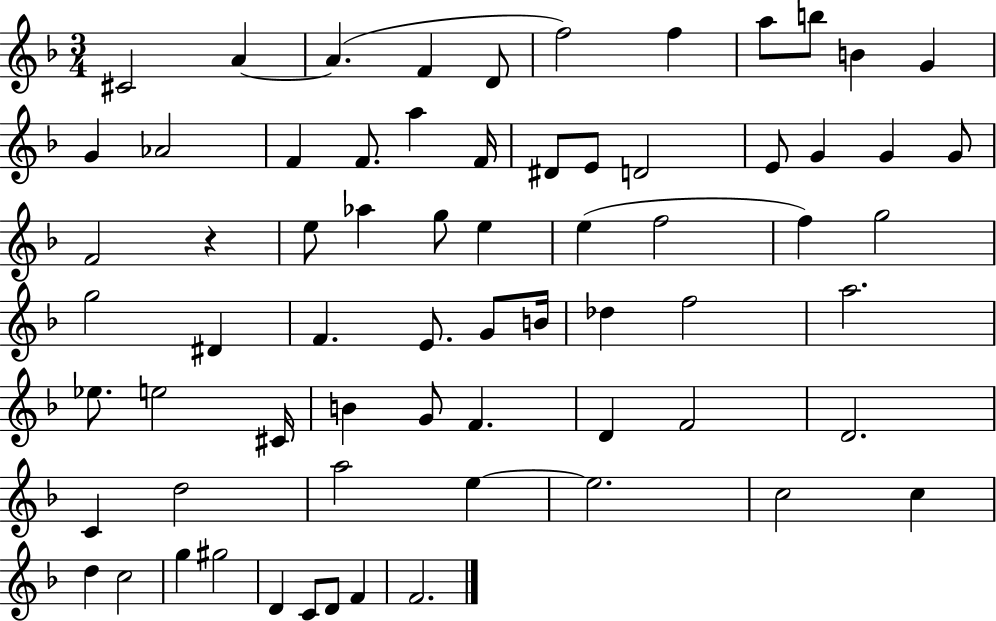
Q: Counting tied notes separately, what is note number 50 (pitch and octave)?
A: F4